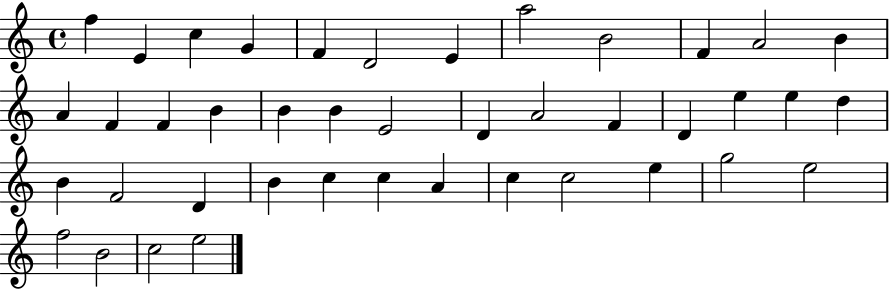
{
  \clef treble
  \time 4/4
  \defaultTimeSignature
  \key c \major
  f''4 e'4 c''4 g'4 | f'4 d'2 e'4 | a''2 b'2 | f'4 a'2 b'4 | \break a'4 f'4 f'4 b'4 | b'4 b'4 e'2 | d'4 a'2 f'4 | d'4 e''4 e''4 d''4 | \break b'4 f'2 d'4 | b'4 c''4 c''4 a'4 | c''4 c''2 e''4 | g''2 e''2 | \break f''2 b'2 | c''2 e''2 | \bar "|."
}